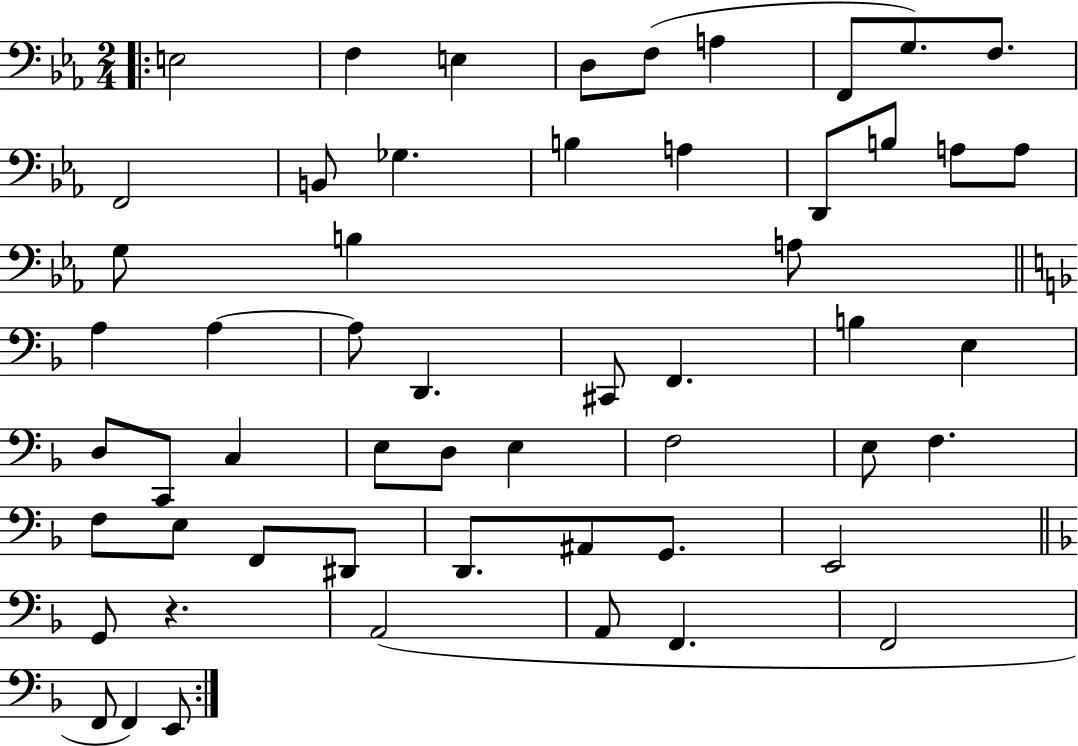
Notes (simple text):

E3/h F3/q E3/q D3/e F3/e A3/q F2/e G3/e. F3/e. F2/h B2/e Gb3/q. B3/q A3/q D2/e B3/e A3/e A3/e G3/e B3/q A3/e A3/q A3/q A3/e D2/q. C#2/e F2/q. B3/q E3/q D3/e C2/e C3/q E3/e D3/e E3/q F3/h E3/e F3/q. F3/e E3/e F2/e D#2/e D2/e. A#2/e G2/e. E2/h G2/e R/q. A2/h A2/e F2/q. F2/h F2/e F2/q E2/e